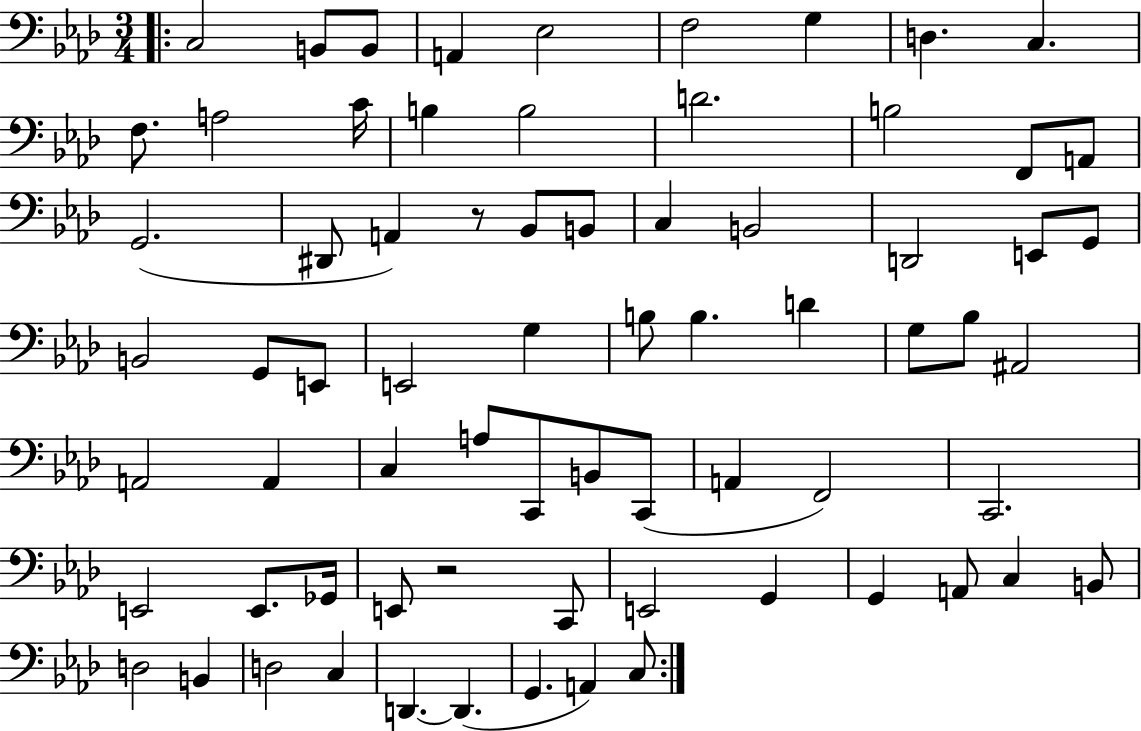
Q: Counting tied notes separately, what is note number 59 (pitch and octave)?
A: C3